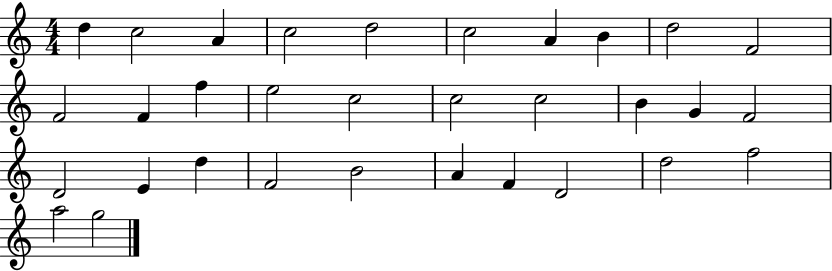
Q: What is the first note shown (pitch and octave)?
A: D5